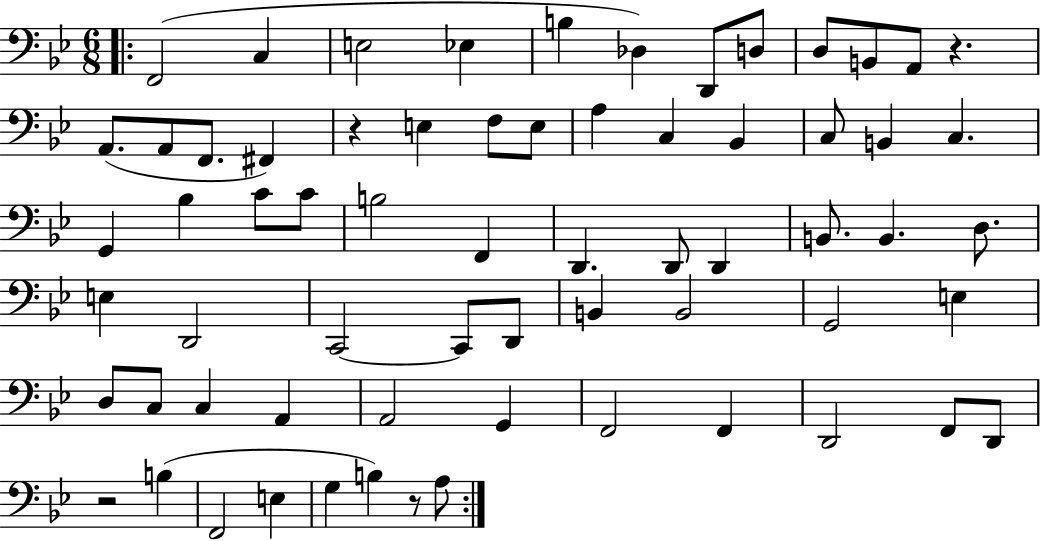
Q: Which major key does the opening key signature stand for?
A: Bb major